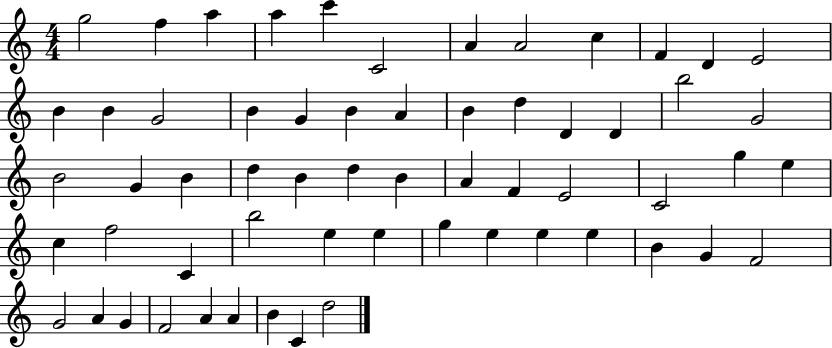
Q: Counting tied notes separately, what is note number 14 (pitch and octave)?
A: B4